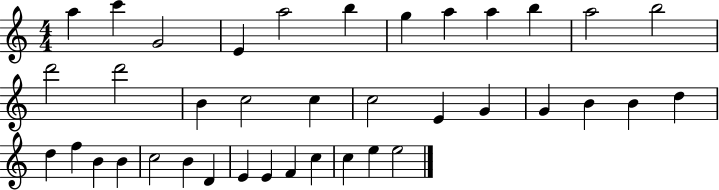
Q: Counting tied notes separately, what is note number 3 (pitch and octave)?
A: G4